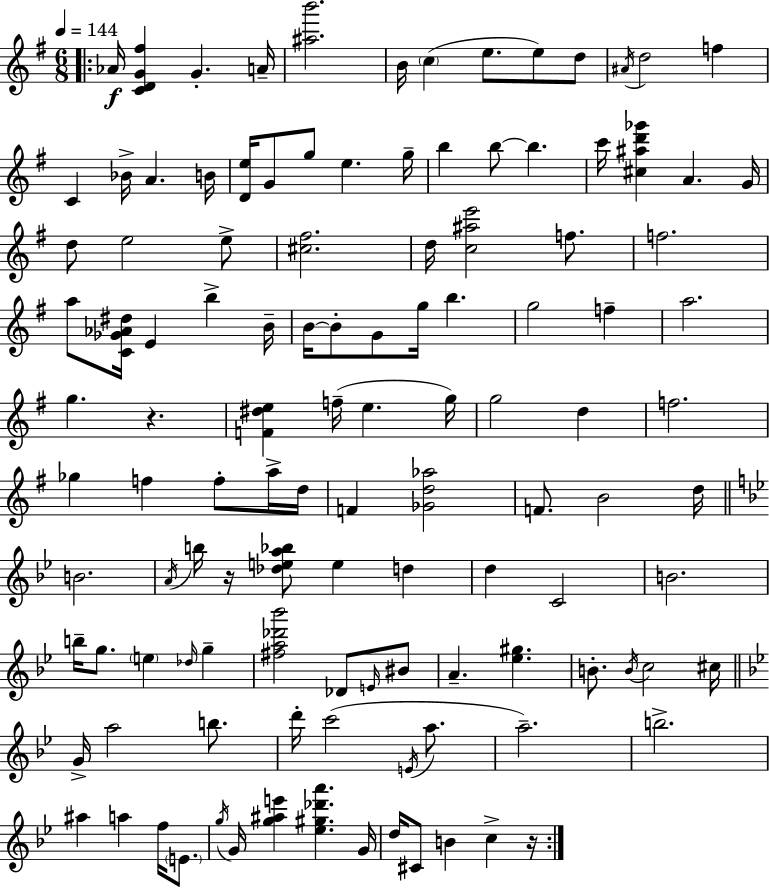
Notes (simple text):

Ab4/s [C4,D4,G4,F#5]/q G4/q. A4/s [A#5,B6]/h. B4/s C5/q E5/e. E5/e D5/e {A#4/s} D5/h F5/q C4/q Bb4/s A4/q. B4/s [D4,E5]/s G4/e G5/e E5/q. G5/s B5/q B5/e B5/q. C6/s [C#5,A#5,D6,Gb6]/q A4/q. G4/s D5/e E5/h E5/e [C#5,F#5]/h. D5/s [C5,A#5,E6]/h F5/e. F5/h. A5/e [C4,Gb4,Ab4,D#5]/s E4/q B5/q B4/s B4/s B4/e G4/e G5/s B5/q. G5/h F5/q A5/h. G5/q. R/q. [F4,D#5,E5]/q F5/s E5/q. G5/s G5/h D5/q F5/h. Gb5/q F5/q F5/e A5/s D5/s F4/q [Gb4,D5,Ab5]/h F4/e. B4/h D5/s B4/h. {A4/s} B5/s R/s [Db5,E5,A5,Bb5]/e E5/q D5/q D5/q C4/h B4/h. B5/s G5/e. E5/q {Db5/s} G5/q [F#5,A5,Db6,Bb6]/h Db4/e {E4/s} B#4/e A4/q. [Eb5,G#5]/q. B4/e. {B4/s} C5/h C#5/s G4/s A5/h B5/e. D6/s C6/h {E4/s} A5/e. A5/h. B5/h. A#5/q A5/q F5/s E4/e. {G5/s} G4/s [G5,A#5,E6]/q [Eb5,G#5,Db6,A6]/q. G4/s D5/s C#4/e B4/q C5/q R/s